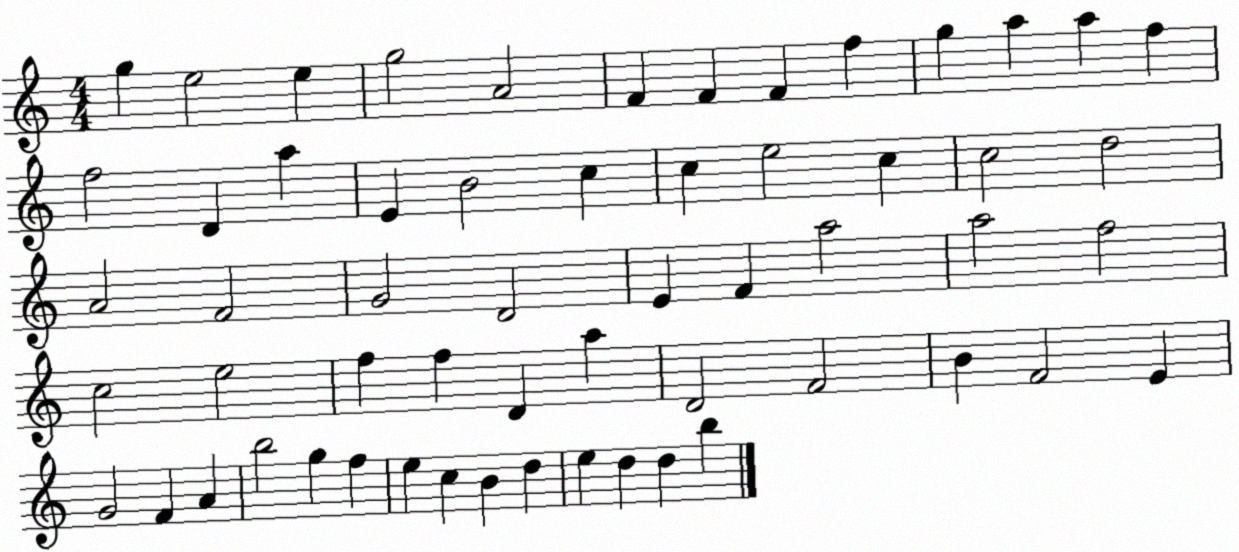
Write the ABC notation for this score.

X:1
T:
M:4/4
L:1/8
K:C
g2 e4 e2 | g4 A4 | F2 F2 F2 f2 | g2 a2 a2 f2 |
f4 D2 a2 | E2 B4 c2 | c2 e4 c2 | c4 d4 |
A4 F4 | G4 D4 | E2 F2 a4 | a4 f4 |
c4 e4 | f2 f2 D2 a2 | D4 F4 | B2 F4 E2 |
G4 F2 A2 | b4 g2 f2 | e2 c2 B2 d2 | e2 d2 d2 b2 |]